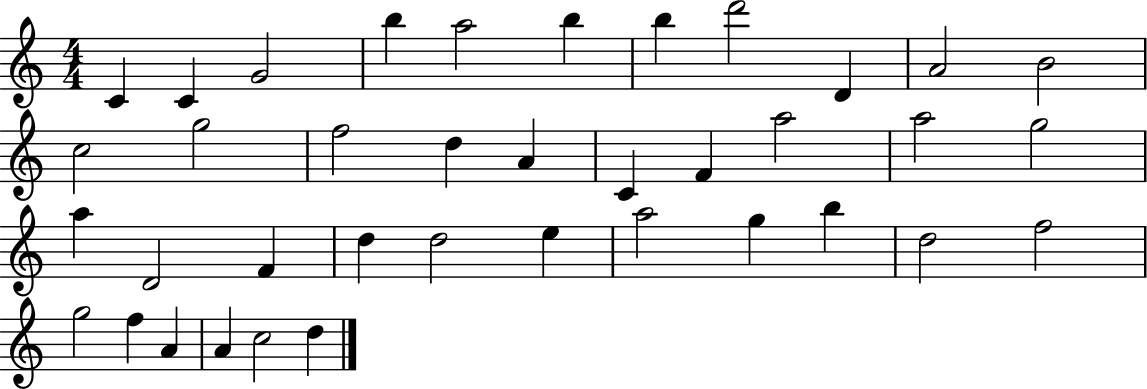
{
  \clef treble
  \numericTimeSignature
  \time 4/4
  \key c \major
  c'4 c'4 g'2 | b''4 a''2 b''4 | b''4 d'''2 d'4 | a'2 b'2 | \break c''2 g''2 | f''2 d''4 a'4 | c'4 f'4 a''2 | a''2 g''2 | \break a''4 d'2 f'4 | d''4 d''2 e''4 | a''2 g''4 b''4 | d''2 f''2 | \break g''2 f''4 a'4 | a'4 c''2 d''4 | \bar "|."
}